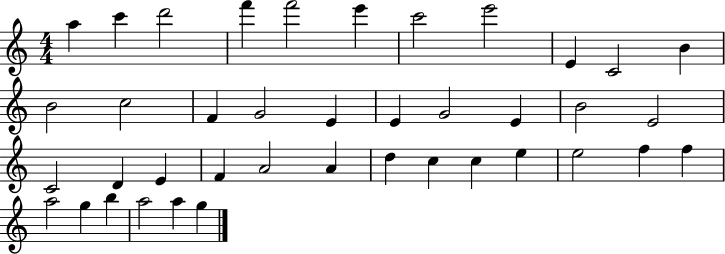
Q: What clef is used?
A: treble